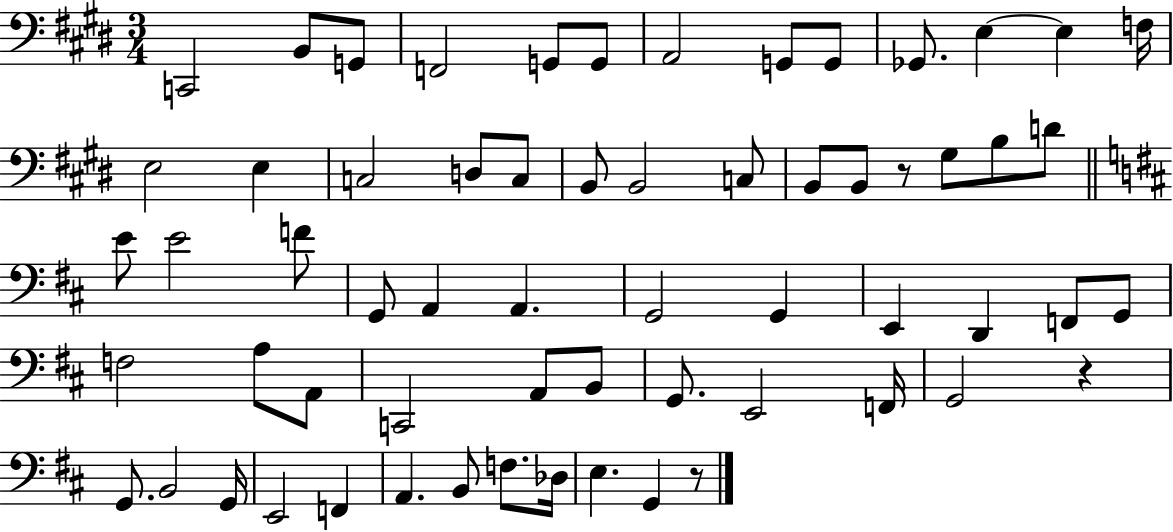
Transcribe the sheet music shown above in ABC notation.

X:1
T:
M:3/4
L:1/8
K:E clef=bass
=C,,4 B,, =G,, | =F,,4 =G,, =G,, | A,,4 =G,, =G,, | _G,,3/2 E,2- E,2 =F,/2 |
E,4 E,2 | =C,4 =D, =C, | B,, B,,4 =C, | B,, B,, z G, B, =D ||
K:Bm clef=bass
E E4 =F | G,, A,,2 A,,3 | G,,4 G,,2 | E,,2 D,,2 =F,, G,, |
=F,4 A, A,, | =C,,4 A,, B,, | G,,3/2 E,,4 =F,,/2 | G,,4 z2 |
G,,3/2 B,,4 G,,/2 | E,,4 =F,,2 | A,,3 B,, =F,3/2 _D,/2 | E,3 G,,2 z |]